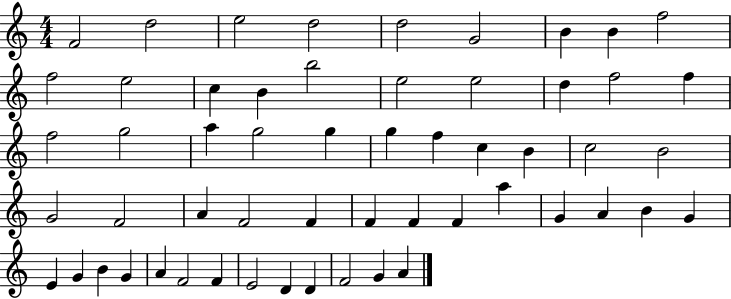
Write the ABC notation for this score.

X:1
T:
M:4/4
L:1/8
K:C
F4 d4 | e4 d4 | d4 G4 | B2 B2 f4 |
f4 e4 | c2 B2 b4 | e4 e4 | d2 f4 f2 |
f4 g4 | a2 g4 g2 | g2 f2 c2 B2 | c4 B4 |
G4 F4 | A2 F4 F2 | F2 F2 F2 a2 | G2 A2 B2 G2 |
E2 G2 B2 G2 | A2 F4 F2 | E4 D2 D2 | F4 G2 A2 |]